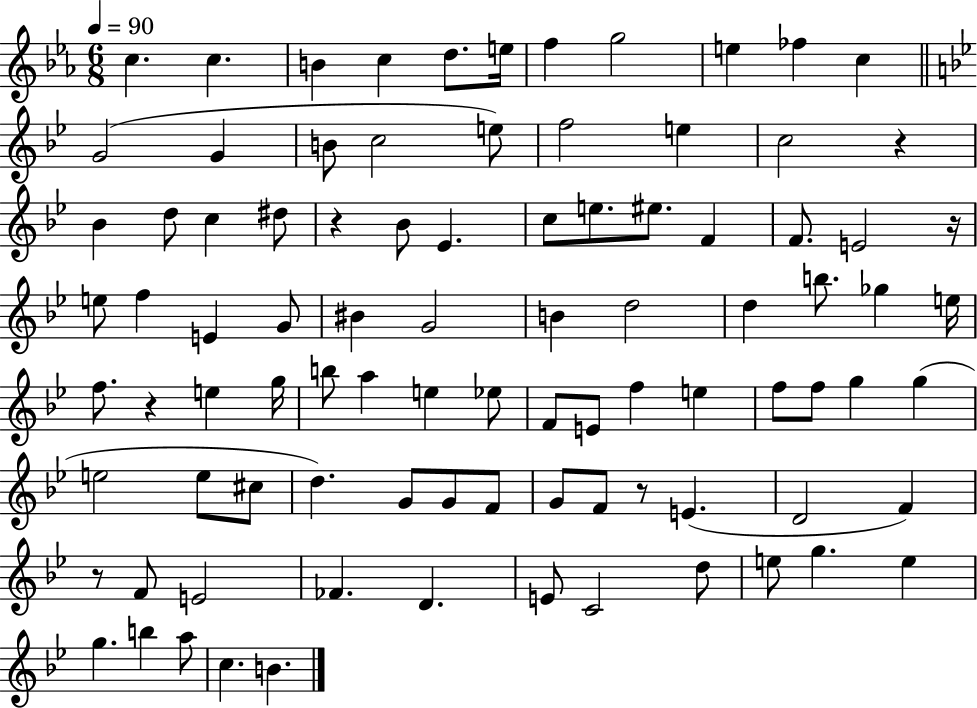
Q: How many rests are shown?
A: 6